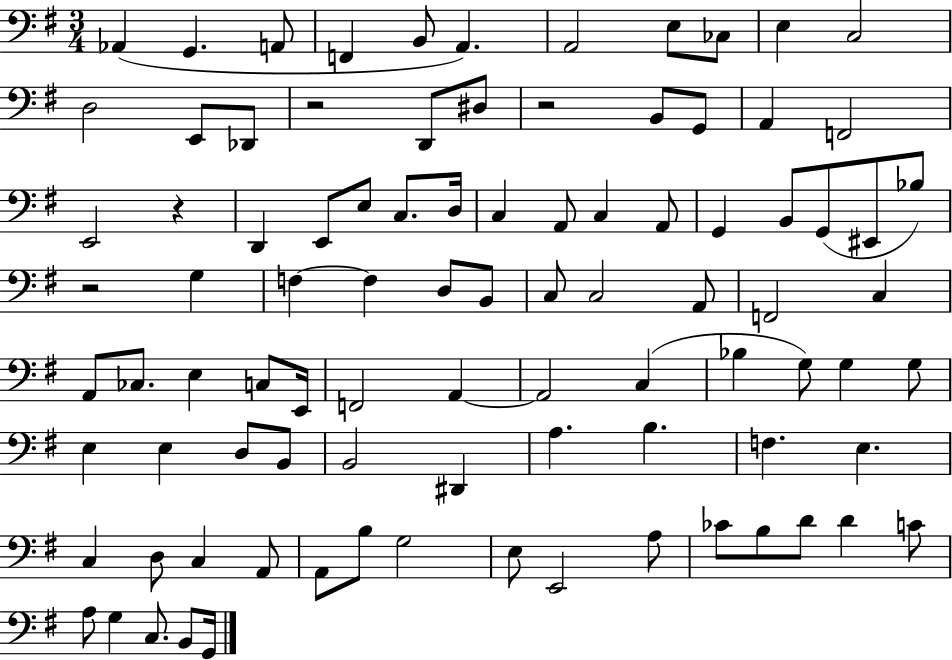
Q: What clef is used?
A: bass